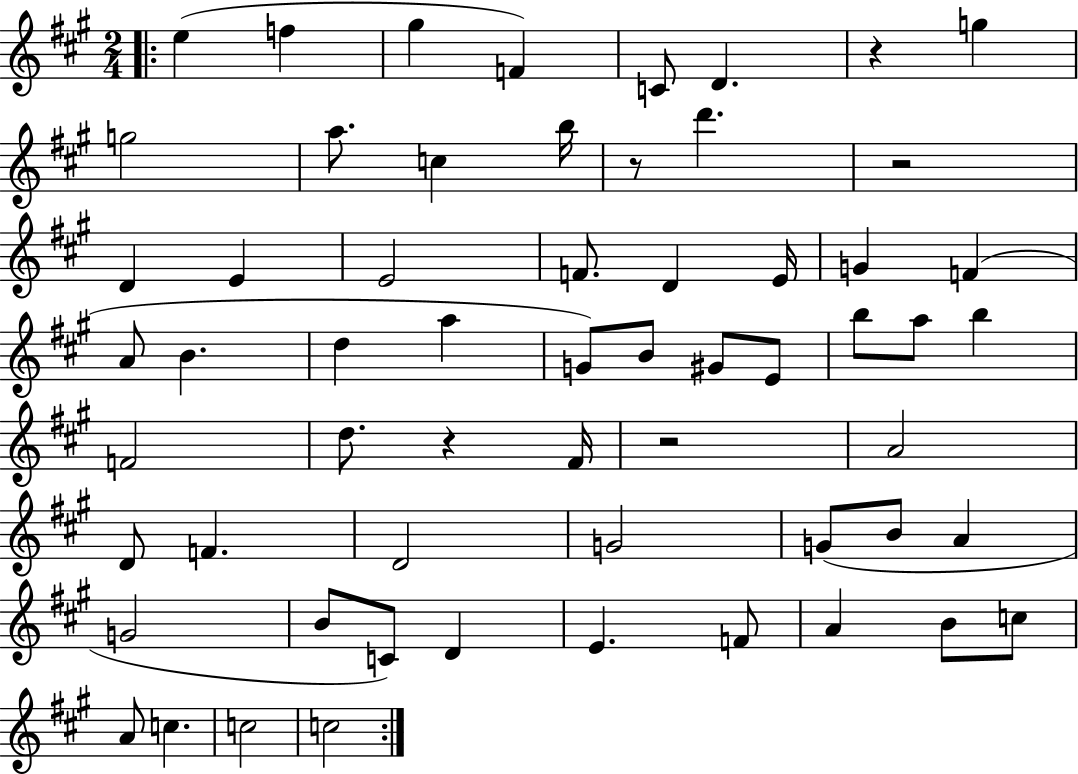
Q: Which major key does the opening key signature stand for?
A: A major